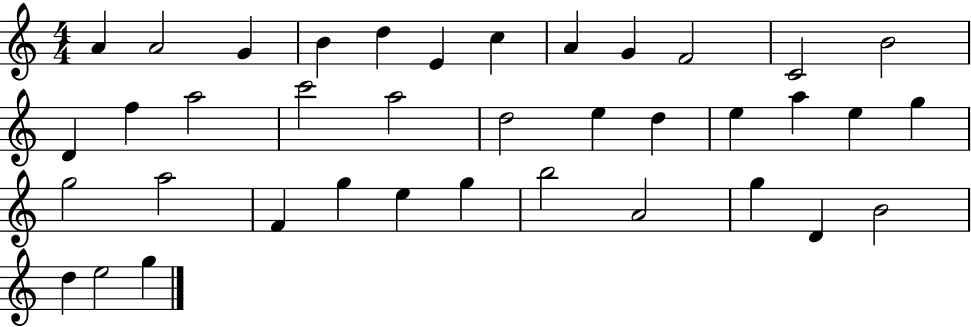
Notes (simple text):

A4/q A4/h G4/q B4/q D5/q E4/q C5/q A4/q G4/q F4/h C4/h B4/h D4/q F5/q A5/h C6/h A5/h D5/h E5/q D5/q E5/q A5/q E5/q G5/q G5/h A5/h F4/q G5/q E5/q G5/q B5/h A4/h G5/q D4/q B4/h D5/q E5/h G5/q